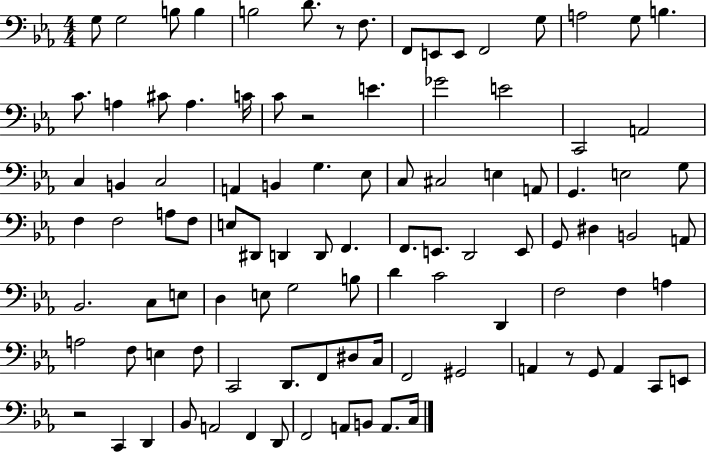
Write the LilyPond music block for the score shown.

{
  \clef bass
  \numericTimeSignature
  \time 4/4
  \key ees \major
  g8 g2 b8 b4 | b2 d'8. r8 f8. | f,8 e,8 e,8 f,2 g8 | a2 g8 b4. | \break c'8. a4 cis'8 a4. c'16 | c'8 r2 e'4. | ges'2 e'2 | c,2 a,2 | \break c4 b,4 c2 | a,4 b,4 g4. ees8 | c8 cis2 e4 a,8 | g,4. e2 g8 | \break f4 f2 a8 f8 | e8 dis,8 d,4 d,8 f,4. | f,8. e,8. d,2 e,8 | g,8 dis4 b,2 a,8 | \break bes,2. c8 e8 | d4 e8 g2 b8 | d'4 c'2 d,4 | f2 f4 a4 | \break a2 f8 e4 f8 | c,2 d,8. f,8 dis8 c16 | f,2 gis,2 | a,4 r8 g,8 a,4 c,8 e,8 | \break r2 c,4 d,4 | bes,8 a,2 f,4 d,8 | f,2 a,8 b,8 a,8. c16 | \bar "|."
}